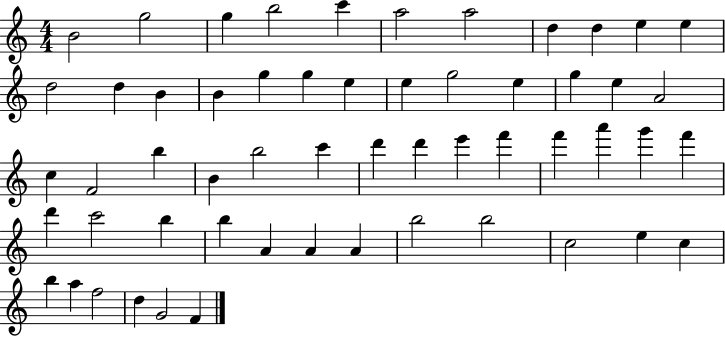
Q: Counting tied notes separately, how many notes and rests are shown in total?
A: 56